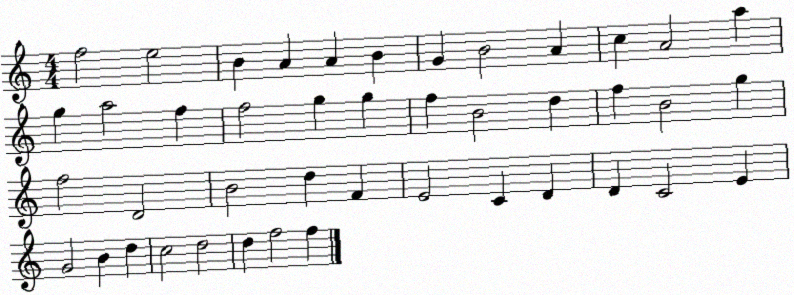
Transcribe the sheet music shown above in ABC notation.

X:1
T:
M:4/4
L:1/8
K:C
f4 e4 | B2 A2 A2 B2 | G2 B4 A2 | c2 A4 a2 |
g2 a4 f2 | f4 g2 g2 | f2 B4 d2 | f2 B4 g2 |
f4 D4 | B4 d2 F2 | E4 C2 D2 | D2 C4 E2 |
G4 B2 d2 | c4 d4 | d2 f4 f2 |]